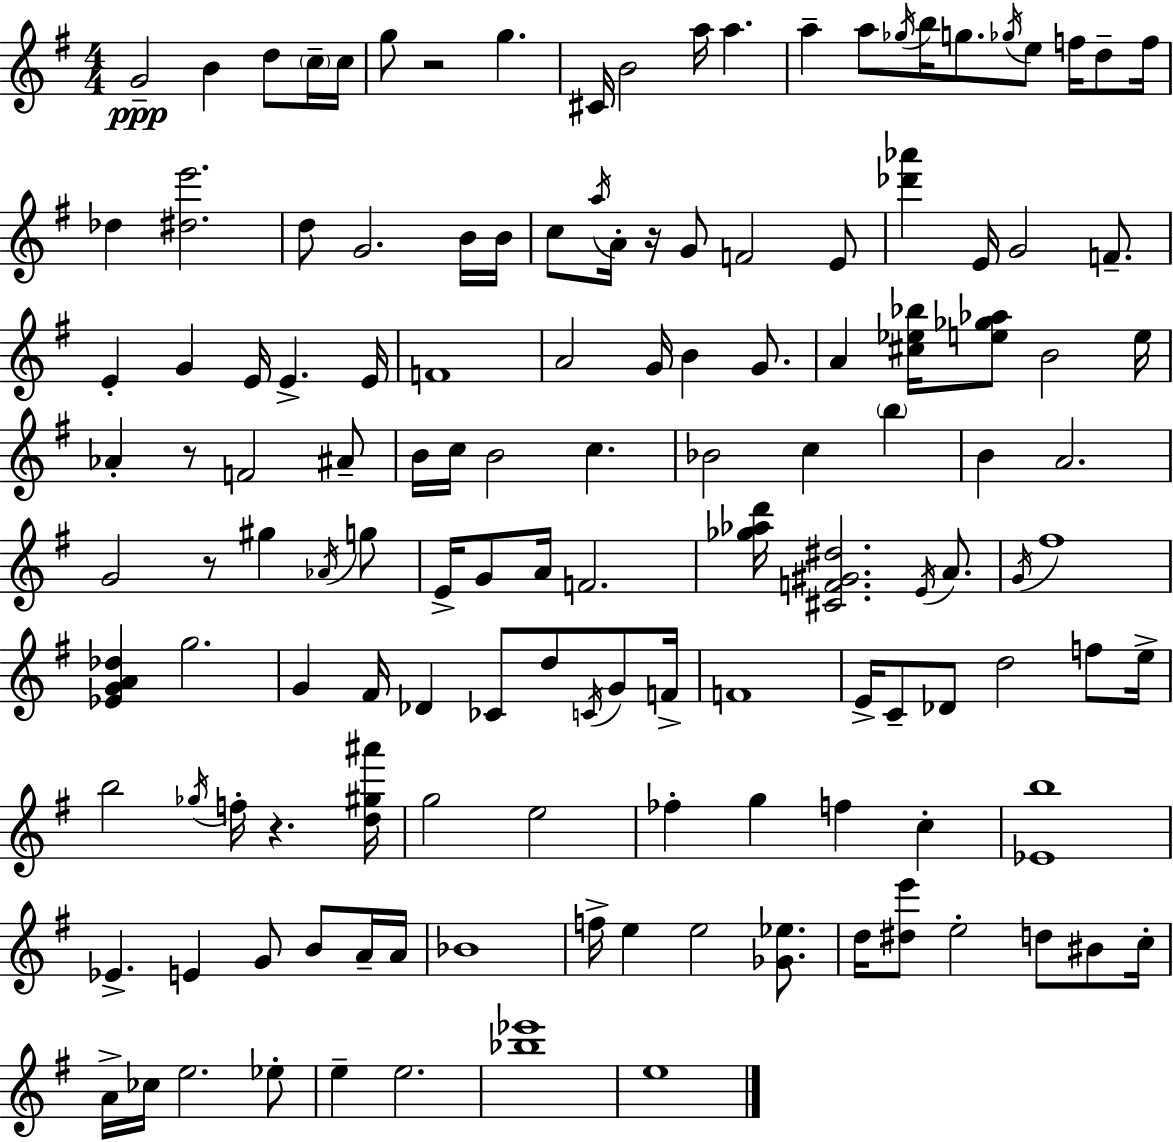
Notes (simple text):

G4/h B4/q D5/e C5/s C5/s G5/e R/h G5/q. C#4/s B4/h A5/s A5/q. A5/q A5/e {Gb5/s} B5/s G5/e. {Gb5/s} E5/e F5/s D5/e F5/s Db5/q [D#5,E6]/h. D5/e G4/h. B4/s B4/s C5/e {A5/s} A4/s R/s G4/e F4/h E4/e [Db6,Ab6]/q E4/s G4/h F4/e. E4/q G4/q E4/s E4/q. E4/s F4/w A4/h G4/s B4/q G4/e. A4/q [C#5,Eb5,Bb5]/s [E5,Gb5,Ab5]/e B4/h E5/s Ab4/q R/e F4/h A#4/e B4/s C5/s B4/h C5/q. Bb4/h C5/q B5/q B4/q A4/h. G4/h R/e G#5/q {Ab4/s} G5/e E4/s G4/e A4/s F4/h. [Gb5,Ab5,D6]/s [C#4,F4,G#4,D#5]/h. {E4/s} A4/e. {G4/s} F#5/w [Eb4,G4,A4,Db5]/q G5/h. G4/q F#4/s Db4/q Cb4/e D5/e {C4/s} G4/e F4/s F4/w E4/s C4/e Db4/e D5/h F5/e E5/s B5/h {Gb5/s} F5/s R/q. [D5,G#5,A#6]/s G5/h E5/h Fb5/q G5/q F5/q C5/q [Eb4,B5]/w Eb4/q. E4/q G4/e B4/e A4/s A4/s Bb4/w F5/s E5/q E5/h [Gb4,Eb5]/e. D5/s [D#5,E6]/e E5/h D5/e B#4/e C5/s A4/s Cb5/s E5/h. Eb5/e E5/q E5/h. [Bb5,Eb6]/w E5/w